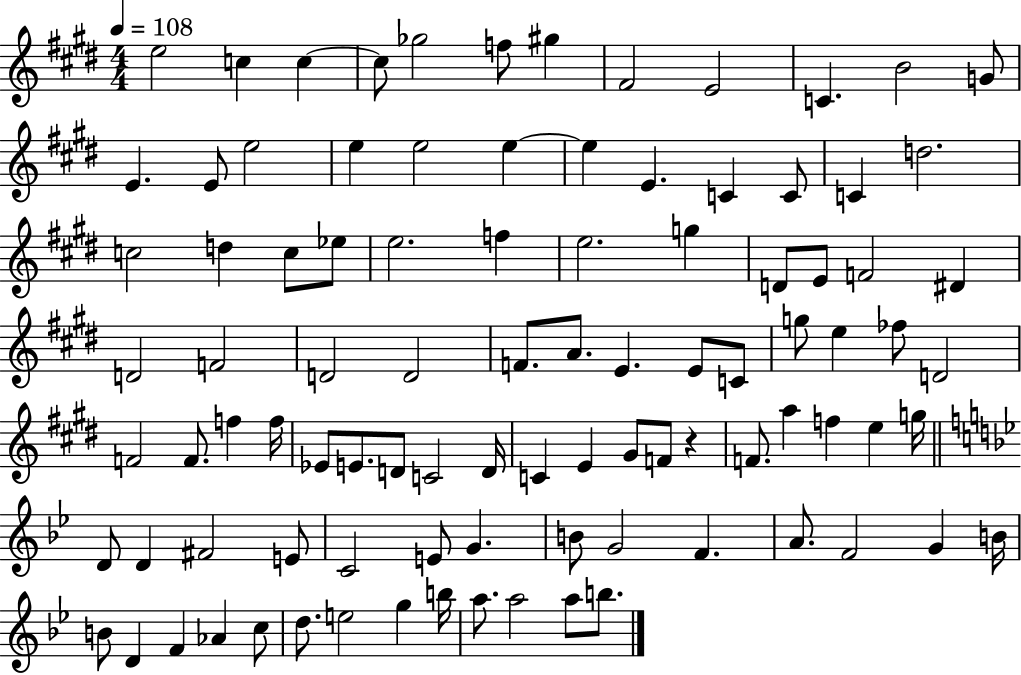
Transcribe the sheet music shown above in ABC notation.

X:1
T:
M:4/4
L:1/8
Q:1/4=108
K:E
e4 =c2 =c2- | =c _g4 =f ^g2 | F4 E4 | =C3 B4 =G |
E3 E e4 | e2 e4 e2- | e2 E3 =C2 =C | =C2 =d6 |
=c4 =d2 =c _e | e6 =f2 | e6 =g2 | =D E =F4 ^D2 |
=D4 =F4 | =D4 =D4 | =F3/2 A3/2 E3 E =C | =g e2 _f =D4 |
=F4 =F3/2 =f2 =f/2 | _E =E3/2 =D =C4 =D/2 | =C2 E2 G =F z2 | =F3/2 a2 =f2 e2 =g/2 ||
K:Gm
D D2 ^F4 =E | C4 =E G3 | =B G4 F3 | A3/2 F4 G2 =B/2 |
=B D2 F2 _A2 c | d3/2 =e4 g2 =b/2 | a3/2 a4 a =b3/2 |]